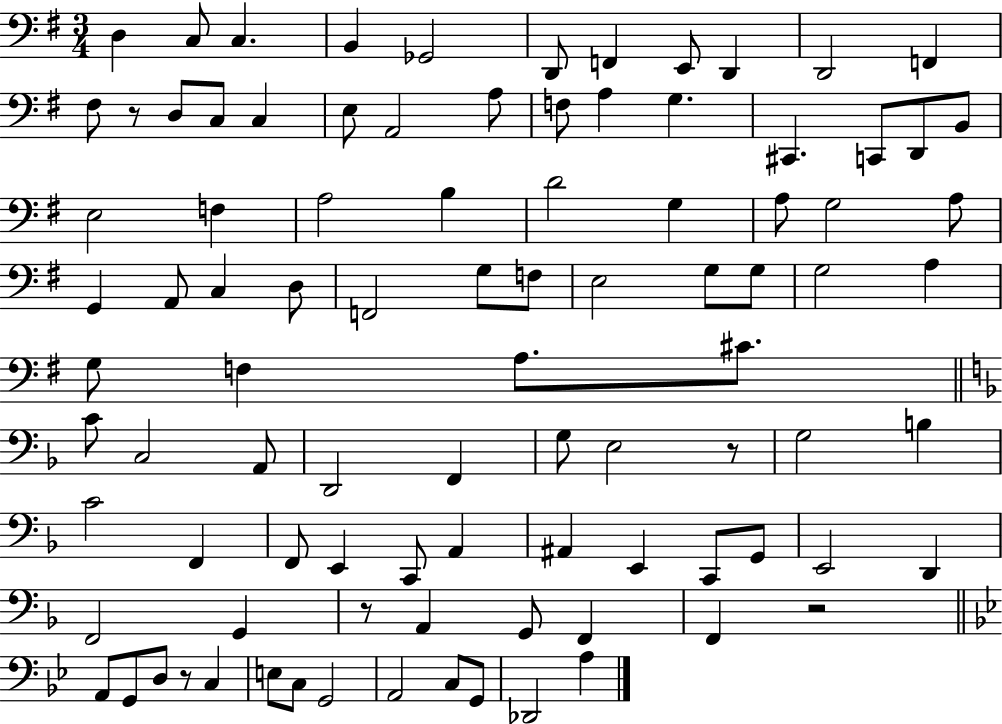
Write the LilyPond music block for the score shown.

{
  \clef bass
  \numericTimeSignature
  \time 3/4
  \key g \major
  d4 c8 c4. | b,4 ges,2 | d,8 f,4 e,8 d,4 | d,2 f,4 | \break fis8 r8 d8 c8 c4 | e8 a,2 a8 | f8 a4 g4. | cis,4. c,8 d,8 b,8 | \break e2 f4 | a2 b4 | d'2 g4 | a8 g2 a8 | \break g,4 a,8 c4 d8 | f,2 g8 f8 | e2 g8 g8 | g2 a4 | \break g8 f4 a8. cis'8. | \bar "||" \break \key f \major c'8 c2 a,8 | d,2 f,4 | g8 e2 r8 | g2 b4 | \break c'2 f,4 | f,8 e,4 c,8 a,4 | ais,4 e,4 c,8 g,8 | e,2 d,4 | \break f,2 g,4 | r8 a,4 g,8 f,4 | f,4 r2 | \bar "||" \break \key bes \major a,8 g,8 d8 r8 c4 | e8 c8 g,2 | a,2 c8 g,8 | des,2 a4 | \break \bar "|."
}